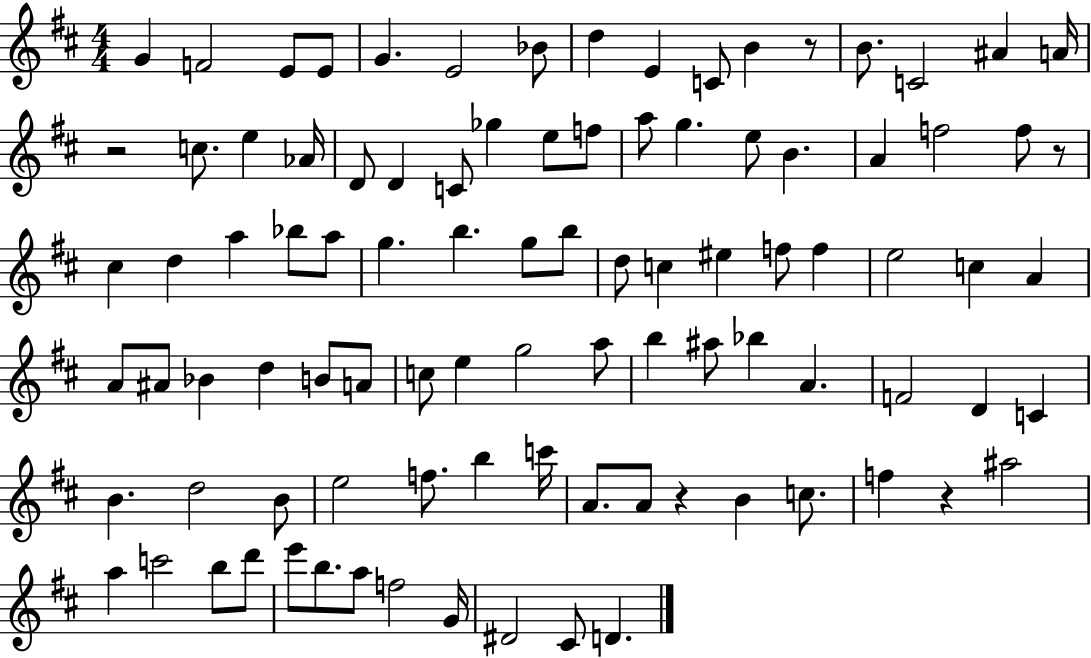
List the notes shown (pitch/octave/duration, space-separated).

G4/q F4/h E4/e E4/e G4/q. E4/h Bb4/e D5/q E4/q C4/e B4/q R/e B4/e. C4/h A#4/q A4/s R/h C5/e. E5/q Ab4/s D4/e D4/q C4/e Gb5/q E5/e F5/e A5/e G5/q. E5/e B4/q. A4/q F5/h F5/e R/e C#5/q D5/q A5/q Bb5/e A5/e G5/q. B5/q. G5/e B5/e D5/e C5/q E#5/q F5/e F5/q E5/h C5/q A4/q A4/e A#4/e Bb4/q D5/q B4/e A4/e C5/e E5/q G5/h A5/e B5/q A#5/e Bb5/q A4/q. F4/h D4/q C4/q B4/q. D5/h B4/e E5/h F5/e. B5/q C6/s A4/e. A4/e R/q B4/q C5/e. F5/q R/q A#5/h A5/q C6/h B5/e D6/e E6/e B5/e. A5/e F5/h G4/s D#4/h C#4/e D4/q.